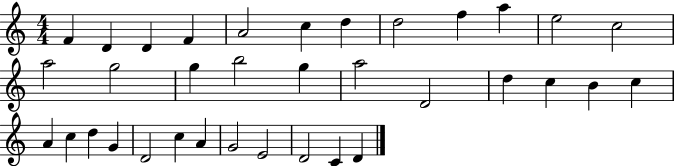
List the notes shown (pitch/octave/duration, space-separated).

F4/q D4/q D4/q F4/q A4/h C5/q D5/q D5/h F5/q A5/q E5/h C5/h A5/h G5/h G5/q B5/h G5/q A5/h D4/h D5/q C5/q B4/q C5/q A4/q C5/q D5/q G4/q D4/h C5/q A4/q G4/h E4/h D4/h C4/q D4/q